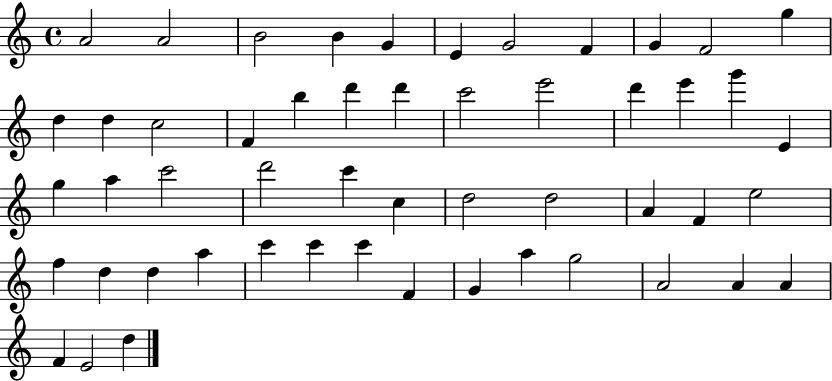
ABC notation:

X:1
T:
M:C
L:1/8
K:C
A4 A4 | B4 B2 G2 | E2 G4 F2 | G2 F4 g2 |
d2 d2 c4 | F2 b2 d'2 d'2 | c'4 e'4 | d'2 e'2 g'2 E2 |
g2 a2 c'4 | d'4 c'2 c2 | d4 d4 | A2 F2 e4 |
f2 d2 d2 a2 | c'2 c'2 c'2 F2 | G2 a2 g4 | A4 A2 A2 |
F2 E4 d2 |]